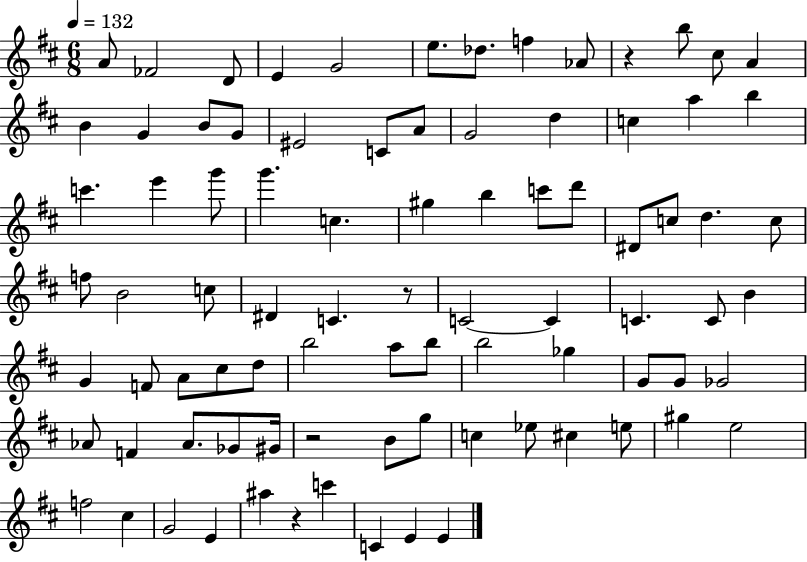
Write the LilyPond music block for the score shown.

{
  \clef treble
  \numericTimeSignature
  \time 6/8
  \key d \major
  \tempo 4 = 132
  a'8 fes'2 d'8 | e'4 g'2 | e''8. des''8. f''4 aes'8 | r4 b''8 cis''8 a'4 | \break b'4 g'4 b'8 g'8 | eis'2 c'8 a'8 | g'2 d''4 | c''4 a''4 b''4 | \break c'''4. e'''4 g'''8 | g'''4. c''4. | gis''4 b''4 c'''8 d'''8 | dis'8 c''8 d''4. c''8 | \break f''8 b'2 c''8 | dis'4 c'4. r8 | c'2~ c'4 | c'4. c'8 b'4 | \break g'4 f'8 a'8 cis''8 d''8 | b''2 a''8 b''8 | b''2 ges''4 | g'8 g'8 ges'2 | \break aes'8 f'4 aes'8. ges'8 gis'16 | r2 b'8 g''8 | c''4 ees''8 cis''4 e''8 | gis''4 e''2 | \break f''2 cis''4 | g'2 e'4 | ais''4 r4 c'''4 | c'4 e'4 e'4 | \break \bar "|."
}